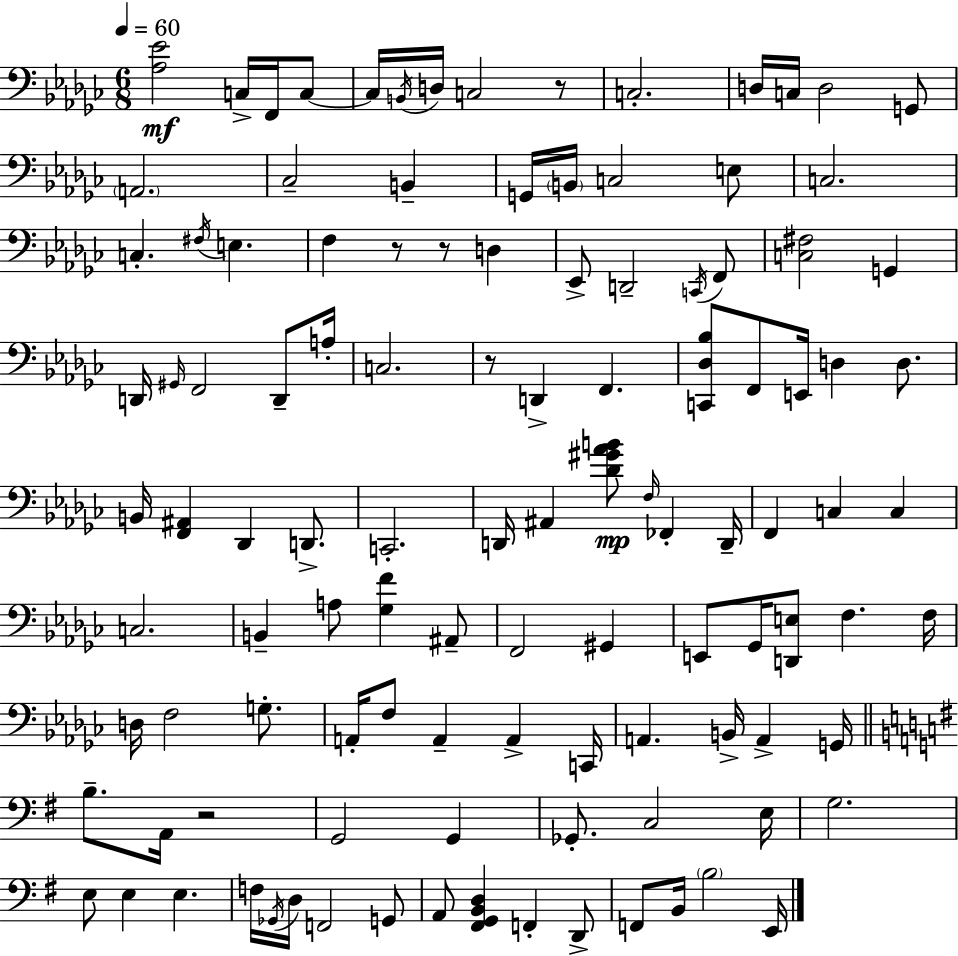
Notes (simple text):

[Ab3,Eb4]/h C3/s F2/s C3/e C3/s {B2/s} D3/s C3/h R/e C3/h. D3/s C3/s D3/h G2/e A2/h. Cb3/h B2/q G2/s B2/s C3/h E3/e C3/h. C3/q. {F#3/s} E3/q. F3/q R/e R/e D3/q Eb2/e D2/h {C2/s} F2/e [C3,F#3]/h G2/q D2/s {G#2/s} F2/h D2/e A3/s C3/h. R/e D2/q F2/q. [C2,Db3,Bb3]/e F2/e E2/s D3/q D3/e. B2/s [F2,A#2]/q Db2/q D2/e. C2/h. D2/s A#2/q [Db4,G#4,Ab4,B4]/e {F3/s} Fb2/q D2/s F2/q C3/q C3/q C3/h. B2/q A3/e [Gb3,F4]/q A#2/e F2/h G#2/q E2/e Gb2/s [D2,E3]/e F3/q. F3/s D3/s F3/h G3/e. A2/s F3/e A2/q A2/q C2/s A2/q. B2/s A2/q G2/s B3/e. A2/s R/h G2/h G2/q Gb2/e. C3/h E3/s G3/h. E3/e E3/q E3/q. F3/s {Gb2/s} D3/s F2/h G2/e A2/e [F#2,G2,B2,D3]/q F2/q D2/e F2/e B2/s B3/h E2/s